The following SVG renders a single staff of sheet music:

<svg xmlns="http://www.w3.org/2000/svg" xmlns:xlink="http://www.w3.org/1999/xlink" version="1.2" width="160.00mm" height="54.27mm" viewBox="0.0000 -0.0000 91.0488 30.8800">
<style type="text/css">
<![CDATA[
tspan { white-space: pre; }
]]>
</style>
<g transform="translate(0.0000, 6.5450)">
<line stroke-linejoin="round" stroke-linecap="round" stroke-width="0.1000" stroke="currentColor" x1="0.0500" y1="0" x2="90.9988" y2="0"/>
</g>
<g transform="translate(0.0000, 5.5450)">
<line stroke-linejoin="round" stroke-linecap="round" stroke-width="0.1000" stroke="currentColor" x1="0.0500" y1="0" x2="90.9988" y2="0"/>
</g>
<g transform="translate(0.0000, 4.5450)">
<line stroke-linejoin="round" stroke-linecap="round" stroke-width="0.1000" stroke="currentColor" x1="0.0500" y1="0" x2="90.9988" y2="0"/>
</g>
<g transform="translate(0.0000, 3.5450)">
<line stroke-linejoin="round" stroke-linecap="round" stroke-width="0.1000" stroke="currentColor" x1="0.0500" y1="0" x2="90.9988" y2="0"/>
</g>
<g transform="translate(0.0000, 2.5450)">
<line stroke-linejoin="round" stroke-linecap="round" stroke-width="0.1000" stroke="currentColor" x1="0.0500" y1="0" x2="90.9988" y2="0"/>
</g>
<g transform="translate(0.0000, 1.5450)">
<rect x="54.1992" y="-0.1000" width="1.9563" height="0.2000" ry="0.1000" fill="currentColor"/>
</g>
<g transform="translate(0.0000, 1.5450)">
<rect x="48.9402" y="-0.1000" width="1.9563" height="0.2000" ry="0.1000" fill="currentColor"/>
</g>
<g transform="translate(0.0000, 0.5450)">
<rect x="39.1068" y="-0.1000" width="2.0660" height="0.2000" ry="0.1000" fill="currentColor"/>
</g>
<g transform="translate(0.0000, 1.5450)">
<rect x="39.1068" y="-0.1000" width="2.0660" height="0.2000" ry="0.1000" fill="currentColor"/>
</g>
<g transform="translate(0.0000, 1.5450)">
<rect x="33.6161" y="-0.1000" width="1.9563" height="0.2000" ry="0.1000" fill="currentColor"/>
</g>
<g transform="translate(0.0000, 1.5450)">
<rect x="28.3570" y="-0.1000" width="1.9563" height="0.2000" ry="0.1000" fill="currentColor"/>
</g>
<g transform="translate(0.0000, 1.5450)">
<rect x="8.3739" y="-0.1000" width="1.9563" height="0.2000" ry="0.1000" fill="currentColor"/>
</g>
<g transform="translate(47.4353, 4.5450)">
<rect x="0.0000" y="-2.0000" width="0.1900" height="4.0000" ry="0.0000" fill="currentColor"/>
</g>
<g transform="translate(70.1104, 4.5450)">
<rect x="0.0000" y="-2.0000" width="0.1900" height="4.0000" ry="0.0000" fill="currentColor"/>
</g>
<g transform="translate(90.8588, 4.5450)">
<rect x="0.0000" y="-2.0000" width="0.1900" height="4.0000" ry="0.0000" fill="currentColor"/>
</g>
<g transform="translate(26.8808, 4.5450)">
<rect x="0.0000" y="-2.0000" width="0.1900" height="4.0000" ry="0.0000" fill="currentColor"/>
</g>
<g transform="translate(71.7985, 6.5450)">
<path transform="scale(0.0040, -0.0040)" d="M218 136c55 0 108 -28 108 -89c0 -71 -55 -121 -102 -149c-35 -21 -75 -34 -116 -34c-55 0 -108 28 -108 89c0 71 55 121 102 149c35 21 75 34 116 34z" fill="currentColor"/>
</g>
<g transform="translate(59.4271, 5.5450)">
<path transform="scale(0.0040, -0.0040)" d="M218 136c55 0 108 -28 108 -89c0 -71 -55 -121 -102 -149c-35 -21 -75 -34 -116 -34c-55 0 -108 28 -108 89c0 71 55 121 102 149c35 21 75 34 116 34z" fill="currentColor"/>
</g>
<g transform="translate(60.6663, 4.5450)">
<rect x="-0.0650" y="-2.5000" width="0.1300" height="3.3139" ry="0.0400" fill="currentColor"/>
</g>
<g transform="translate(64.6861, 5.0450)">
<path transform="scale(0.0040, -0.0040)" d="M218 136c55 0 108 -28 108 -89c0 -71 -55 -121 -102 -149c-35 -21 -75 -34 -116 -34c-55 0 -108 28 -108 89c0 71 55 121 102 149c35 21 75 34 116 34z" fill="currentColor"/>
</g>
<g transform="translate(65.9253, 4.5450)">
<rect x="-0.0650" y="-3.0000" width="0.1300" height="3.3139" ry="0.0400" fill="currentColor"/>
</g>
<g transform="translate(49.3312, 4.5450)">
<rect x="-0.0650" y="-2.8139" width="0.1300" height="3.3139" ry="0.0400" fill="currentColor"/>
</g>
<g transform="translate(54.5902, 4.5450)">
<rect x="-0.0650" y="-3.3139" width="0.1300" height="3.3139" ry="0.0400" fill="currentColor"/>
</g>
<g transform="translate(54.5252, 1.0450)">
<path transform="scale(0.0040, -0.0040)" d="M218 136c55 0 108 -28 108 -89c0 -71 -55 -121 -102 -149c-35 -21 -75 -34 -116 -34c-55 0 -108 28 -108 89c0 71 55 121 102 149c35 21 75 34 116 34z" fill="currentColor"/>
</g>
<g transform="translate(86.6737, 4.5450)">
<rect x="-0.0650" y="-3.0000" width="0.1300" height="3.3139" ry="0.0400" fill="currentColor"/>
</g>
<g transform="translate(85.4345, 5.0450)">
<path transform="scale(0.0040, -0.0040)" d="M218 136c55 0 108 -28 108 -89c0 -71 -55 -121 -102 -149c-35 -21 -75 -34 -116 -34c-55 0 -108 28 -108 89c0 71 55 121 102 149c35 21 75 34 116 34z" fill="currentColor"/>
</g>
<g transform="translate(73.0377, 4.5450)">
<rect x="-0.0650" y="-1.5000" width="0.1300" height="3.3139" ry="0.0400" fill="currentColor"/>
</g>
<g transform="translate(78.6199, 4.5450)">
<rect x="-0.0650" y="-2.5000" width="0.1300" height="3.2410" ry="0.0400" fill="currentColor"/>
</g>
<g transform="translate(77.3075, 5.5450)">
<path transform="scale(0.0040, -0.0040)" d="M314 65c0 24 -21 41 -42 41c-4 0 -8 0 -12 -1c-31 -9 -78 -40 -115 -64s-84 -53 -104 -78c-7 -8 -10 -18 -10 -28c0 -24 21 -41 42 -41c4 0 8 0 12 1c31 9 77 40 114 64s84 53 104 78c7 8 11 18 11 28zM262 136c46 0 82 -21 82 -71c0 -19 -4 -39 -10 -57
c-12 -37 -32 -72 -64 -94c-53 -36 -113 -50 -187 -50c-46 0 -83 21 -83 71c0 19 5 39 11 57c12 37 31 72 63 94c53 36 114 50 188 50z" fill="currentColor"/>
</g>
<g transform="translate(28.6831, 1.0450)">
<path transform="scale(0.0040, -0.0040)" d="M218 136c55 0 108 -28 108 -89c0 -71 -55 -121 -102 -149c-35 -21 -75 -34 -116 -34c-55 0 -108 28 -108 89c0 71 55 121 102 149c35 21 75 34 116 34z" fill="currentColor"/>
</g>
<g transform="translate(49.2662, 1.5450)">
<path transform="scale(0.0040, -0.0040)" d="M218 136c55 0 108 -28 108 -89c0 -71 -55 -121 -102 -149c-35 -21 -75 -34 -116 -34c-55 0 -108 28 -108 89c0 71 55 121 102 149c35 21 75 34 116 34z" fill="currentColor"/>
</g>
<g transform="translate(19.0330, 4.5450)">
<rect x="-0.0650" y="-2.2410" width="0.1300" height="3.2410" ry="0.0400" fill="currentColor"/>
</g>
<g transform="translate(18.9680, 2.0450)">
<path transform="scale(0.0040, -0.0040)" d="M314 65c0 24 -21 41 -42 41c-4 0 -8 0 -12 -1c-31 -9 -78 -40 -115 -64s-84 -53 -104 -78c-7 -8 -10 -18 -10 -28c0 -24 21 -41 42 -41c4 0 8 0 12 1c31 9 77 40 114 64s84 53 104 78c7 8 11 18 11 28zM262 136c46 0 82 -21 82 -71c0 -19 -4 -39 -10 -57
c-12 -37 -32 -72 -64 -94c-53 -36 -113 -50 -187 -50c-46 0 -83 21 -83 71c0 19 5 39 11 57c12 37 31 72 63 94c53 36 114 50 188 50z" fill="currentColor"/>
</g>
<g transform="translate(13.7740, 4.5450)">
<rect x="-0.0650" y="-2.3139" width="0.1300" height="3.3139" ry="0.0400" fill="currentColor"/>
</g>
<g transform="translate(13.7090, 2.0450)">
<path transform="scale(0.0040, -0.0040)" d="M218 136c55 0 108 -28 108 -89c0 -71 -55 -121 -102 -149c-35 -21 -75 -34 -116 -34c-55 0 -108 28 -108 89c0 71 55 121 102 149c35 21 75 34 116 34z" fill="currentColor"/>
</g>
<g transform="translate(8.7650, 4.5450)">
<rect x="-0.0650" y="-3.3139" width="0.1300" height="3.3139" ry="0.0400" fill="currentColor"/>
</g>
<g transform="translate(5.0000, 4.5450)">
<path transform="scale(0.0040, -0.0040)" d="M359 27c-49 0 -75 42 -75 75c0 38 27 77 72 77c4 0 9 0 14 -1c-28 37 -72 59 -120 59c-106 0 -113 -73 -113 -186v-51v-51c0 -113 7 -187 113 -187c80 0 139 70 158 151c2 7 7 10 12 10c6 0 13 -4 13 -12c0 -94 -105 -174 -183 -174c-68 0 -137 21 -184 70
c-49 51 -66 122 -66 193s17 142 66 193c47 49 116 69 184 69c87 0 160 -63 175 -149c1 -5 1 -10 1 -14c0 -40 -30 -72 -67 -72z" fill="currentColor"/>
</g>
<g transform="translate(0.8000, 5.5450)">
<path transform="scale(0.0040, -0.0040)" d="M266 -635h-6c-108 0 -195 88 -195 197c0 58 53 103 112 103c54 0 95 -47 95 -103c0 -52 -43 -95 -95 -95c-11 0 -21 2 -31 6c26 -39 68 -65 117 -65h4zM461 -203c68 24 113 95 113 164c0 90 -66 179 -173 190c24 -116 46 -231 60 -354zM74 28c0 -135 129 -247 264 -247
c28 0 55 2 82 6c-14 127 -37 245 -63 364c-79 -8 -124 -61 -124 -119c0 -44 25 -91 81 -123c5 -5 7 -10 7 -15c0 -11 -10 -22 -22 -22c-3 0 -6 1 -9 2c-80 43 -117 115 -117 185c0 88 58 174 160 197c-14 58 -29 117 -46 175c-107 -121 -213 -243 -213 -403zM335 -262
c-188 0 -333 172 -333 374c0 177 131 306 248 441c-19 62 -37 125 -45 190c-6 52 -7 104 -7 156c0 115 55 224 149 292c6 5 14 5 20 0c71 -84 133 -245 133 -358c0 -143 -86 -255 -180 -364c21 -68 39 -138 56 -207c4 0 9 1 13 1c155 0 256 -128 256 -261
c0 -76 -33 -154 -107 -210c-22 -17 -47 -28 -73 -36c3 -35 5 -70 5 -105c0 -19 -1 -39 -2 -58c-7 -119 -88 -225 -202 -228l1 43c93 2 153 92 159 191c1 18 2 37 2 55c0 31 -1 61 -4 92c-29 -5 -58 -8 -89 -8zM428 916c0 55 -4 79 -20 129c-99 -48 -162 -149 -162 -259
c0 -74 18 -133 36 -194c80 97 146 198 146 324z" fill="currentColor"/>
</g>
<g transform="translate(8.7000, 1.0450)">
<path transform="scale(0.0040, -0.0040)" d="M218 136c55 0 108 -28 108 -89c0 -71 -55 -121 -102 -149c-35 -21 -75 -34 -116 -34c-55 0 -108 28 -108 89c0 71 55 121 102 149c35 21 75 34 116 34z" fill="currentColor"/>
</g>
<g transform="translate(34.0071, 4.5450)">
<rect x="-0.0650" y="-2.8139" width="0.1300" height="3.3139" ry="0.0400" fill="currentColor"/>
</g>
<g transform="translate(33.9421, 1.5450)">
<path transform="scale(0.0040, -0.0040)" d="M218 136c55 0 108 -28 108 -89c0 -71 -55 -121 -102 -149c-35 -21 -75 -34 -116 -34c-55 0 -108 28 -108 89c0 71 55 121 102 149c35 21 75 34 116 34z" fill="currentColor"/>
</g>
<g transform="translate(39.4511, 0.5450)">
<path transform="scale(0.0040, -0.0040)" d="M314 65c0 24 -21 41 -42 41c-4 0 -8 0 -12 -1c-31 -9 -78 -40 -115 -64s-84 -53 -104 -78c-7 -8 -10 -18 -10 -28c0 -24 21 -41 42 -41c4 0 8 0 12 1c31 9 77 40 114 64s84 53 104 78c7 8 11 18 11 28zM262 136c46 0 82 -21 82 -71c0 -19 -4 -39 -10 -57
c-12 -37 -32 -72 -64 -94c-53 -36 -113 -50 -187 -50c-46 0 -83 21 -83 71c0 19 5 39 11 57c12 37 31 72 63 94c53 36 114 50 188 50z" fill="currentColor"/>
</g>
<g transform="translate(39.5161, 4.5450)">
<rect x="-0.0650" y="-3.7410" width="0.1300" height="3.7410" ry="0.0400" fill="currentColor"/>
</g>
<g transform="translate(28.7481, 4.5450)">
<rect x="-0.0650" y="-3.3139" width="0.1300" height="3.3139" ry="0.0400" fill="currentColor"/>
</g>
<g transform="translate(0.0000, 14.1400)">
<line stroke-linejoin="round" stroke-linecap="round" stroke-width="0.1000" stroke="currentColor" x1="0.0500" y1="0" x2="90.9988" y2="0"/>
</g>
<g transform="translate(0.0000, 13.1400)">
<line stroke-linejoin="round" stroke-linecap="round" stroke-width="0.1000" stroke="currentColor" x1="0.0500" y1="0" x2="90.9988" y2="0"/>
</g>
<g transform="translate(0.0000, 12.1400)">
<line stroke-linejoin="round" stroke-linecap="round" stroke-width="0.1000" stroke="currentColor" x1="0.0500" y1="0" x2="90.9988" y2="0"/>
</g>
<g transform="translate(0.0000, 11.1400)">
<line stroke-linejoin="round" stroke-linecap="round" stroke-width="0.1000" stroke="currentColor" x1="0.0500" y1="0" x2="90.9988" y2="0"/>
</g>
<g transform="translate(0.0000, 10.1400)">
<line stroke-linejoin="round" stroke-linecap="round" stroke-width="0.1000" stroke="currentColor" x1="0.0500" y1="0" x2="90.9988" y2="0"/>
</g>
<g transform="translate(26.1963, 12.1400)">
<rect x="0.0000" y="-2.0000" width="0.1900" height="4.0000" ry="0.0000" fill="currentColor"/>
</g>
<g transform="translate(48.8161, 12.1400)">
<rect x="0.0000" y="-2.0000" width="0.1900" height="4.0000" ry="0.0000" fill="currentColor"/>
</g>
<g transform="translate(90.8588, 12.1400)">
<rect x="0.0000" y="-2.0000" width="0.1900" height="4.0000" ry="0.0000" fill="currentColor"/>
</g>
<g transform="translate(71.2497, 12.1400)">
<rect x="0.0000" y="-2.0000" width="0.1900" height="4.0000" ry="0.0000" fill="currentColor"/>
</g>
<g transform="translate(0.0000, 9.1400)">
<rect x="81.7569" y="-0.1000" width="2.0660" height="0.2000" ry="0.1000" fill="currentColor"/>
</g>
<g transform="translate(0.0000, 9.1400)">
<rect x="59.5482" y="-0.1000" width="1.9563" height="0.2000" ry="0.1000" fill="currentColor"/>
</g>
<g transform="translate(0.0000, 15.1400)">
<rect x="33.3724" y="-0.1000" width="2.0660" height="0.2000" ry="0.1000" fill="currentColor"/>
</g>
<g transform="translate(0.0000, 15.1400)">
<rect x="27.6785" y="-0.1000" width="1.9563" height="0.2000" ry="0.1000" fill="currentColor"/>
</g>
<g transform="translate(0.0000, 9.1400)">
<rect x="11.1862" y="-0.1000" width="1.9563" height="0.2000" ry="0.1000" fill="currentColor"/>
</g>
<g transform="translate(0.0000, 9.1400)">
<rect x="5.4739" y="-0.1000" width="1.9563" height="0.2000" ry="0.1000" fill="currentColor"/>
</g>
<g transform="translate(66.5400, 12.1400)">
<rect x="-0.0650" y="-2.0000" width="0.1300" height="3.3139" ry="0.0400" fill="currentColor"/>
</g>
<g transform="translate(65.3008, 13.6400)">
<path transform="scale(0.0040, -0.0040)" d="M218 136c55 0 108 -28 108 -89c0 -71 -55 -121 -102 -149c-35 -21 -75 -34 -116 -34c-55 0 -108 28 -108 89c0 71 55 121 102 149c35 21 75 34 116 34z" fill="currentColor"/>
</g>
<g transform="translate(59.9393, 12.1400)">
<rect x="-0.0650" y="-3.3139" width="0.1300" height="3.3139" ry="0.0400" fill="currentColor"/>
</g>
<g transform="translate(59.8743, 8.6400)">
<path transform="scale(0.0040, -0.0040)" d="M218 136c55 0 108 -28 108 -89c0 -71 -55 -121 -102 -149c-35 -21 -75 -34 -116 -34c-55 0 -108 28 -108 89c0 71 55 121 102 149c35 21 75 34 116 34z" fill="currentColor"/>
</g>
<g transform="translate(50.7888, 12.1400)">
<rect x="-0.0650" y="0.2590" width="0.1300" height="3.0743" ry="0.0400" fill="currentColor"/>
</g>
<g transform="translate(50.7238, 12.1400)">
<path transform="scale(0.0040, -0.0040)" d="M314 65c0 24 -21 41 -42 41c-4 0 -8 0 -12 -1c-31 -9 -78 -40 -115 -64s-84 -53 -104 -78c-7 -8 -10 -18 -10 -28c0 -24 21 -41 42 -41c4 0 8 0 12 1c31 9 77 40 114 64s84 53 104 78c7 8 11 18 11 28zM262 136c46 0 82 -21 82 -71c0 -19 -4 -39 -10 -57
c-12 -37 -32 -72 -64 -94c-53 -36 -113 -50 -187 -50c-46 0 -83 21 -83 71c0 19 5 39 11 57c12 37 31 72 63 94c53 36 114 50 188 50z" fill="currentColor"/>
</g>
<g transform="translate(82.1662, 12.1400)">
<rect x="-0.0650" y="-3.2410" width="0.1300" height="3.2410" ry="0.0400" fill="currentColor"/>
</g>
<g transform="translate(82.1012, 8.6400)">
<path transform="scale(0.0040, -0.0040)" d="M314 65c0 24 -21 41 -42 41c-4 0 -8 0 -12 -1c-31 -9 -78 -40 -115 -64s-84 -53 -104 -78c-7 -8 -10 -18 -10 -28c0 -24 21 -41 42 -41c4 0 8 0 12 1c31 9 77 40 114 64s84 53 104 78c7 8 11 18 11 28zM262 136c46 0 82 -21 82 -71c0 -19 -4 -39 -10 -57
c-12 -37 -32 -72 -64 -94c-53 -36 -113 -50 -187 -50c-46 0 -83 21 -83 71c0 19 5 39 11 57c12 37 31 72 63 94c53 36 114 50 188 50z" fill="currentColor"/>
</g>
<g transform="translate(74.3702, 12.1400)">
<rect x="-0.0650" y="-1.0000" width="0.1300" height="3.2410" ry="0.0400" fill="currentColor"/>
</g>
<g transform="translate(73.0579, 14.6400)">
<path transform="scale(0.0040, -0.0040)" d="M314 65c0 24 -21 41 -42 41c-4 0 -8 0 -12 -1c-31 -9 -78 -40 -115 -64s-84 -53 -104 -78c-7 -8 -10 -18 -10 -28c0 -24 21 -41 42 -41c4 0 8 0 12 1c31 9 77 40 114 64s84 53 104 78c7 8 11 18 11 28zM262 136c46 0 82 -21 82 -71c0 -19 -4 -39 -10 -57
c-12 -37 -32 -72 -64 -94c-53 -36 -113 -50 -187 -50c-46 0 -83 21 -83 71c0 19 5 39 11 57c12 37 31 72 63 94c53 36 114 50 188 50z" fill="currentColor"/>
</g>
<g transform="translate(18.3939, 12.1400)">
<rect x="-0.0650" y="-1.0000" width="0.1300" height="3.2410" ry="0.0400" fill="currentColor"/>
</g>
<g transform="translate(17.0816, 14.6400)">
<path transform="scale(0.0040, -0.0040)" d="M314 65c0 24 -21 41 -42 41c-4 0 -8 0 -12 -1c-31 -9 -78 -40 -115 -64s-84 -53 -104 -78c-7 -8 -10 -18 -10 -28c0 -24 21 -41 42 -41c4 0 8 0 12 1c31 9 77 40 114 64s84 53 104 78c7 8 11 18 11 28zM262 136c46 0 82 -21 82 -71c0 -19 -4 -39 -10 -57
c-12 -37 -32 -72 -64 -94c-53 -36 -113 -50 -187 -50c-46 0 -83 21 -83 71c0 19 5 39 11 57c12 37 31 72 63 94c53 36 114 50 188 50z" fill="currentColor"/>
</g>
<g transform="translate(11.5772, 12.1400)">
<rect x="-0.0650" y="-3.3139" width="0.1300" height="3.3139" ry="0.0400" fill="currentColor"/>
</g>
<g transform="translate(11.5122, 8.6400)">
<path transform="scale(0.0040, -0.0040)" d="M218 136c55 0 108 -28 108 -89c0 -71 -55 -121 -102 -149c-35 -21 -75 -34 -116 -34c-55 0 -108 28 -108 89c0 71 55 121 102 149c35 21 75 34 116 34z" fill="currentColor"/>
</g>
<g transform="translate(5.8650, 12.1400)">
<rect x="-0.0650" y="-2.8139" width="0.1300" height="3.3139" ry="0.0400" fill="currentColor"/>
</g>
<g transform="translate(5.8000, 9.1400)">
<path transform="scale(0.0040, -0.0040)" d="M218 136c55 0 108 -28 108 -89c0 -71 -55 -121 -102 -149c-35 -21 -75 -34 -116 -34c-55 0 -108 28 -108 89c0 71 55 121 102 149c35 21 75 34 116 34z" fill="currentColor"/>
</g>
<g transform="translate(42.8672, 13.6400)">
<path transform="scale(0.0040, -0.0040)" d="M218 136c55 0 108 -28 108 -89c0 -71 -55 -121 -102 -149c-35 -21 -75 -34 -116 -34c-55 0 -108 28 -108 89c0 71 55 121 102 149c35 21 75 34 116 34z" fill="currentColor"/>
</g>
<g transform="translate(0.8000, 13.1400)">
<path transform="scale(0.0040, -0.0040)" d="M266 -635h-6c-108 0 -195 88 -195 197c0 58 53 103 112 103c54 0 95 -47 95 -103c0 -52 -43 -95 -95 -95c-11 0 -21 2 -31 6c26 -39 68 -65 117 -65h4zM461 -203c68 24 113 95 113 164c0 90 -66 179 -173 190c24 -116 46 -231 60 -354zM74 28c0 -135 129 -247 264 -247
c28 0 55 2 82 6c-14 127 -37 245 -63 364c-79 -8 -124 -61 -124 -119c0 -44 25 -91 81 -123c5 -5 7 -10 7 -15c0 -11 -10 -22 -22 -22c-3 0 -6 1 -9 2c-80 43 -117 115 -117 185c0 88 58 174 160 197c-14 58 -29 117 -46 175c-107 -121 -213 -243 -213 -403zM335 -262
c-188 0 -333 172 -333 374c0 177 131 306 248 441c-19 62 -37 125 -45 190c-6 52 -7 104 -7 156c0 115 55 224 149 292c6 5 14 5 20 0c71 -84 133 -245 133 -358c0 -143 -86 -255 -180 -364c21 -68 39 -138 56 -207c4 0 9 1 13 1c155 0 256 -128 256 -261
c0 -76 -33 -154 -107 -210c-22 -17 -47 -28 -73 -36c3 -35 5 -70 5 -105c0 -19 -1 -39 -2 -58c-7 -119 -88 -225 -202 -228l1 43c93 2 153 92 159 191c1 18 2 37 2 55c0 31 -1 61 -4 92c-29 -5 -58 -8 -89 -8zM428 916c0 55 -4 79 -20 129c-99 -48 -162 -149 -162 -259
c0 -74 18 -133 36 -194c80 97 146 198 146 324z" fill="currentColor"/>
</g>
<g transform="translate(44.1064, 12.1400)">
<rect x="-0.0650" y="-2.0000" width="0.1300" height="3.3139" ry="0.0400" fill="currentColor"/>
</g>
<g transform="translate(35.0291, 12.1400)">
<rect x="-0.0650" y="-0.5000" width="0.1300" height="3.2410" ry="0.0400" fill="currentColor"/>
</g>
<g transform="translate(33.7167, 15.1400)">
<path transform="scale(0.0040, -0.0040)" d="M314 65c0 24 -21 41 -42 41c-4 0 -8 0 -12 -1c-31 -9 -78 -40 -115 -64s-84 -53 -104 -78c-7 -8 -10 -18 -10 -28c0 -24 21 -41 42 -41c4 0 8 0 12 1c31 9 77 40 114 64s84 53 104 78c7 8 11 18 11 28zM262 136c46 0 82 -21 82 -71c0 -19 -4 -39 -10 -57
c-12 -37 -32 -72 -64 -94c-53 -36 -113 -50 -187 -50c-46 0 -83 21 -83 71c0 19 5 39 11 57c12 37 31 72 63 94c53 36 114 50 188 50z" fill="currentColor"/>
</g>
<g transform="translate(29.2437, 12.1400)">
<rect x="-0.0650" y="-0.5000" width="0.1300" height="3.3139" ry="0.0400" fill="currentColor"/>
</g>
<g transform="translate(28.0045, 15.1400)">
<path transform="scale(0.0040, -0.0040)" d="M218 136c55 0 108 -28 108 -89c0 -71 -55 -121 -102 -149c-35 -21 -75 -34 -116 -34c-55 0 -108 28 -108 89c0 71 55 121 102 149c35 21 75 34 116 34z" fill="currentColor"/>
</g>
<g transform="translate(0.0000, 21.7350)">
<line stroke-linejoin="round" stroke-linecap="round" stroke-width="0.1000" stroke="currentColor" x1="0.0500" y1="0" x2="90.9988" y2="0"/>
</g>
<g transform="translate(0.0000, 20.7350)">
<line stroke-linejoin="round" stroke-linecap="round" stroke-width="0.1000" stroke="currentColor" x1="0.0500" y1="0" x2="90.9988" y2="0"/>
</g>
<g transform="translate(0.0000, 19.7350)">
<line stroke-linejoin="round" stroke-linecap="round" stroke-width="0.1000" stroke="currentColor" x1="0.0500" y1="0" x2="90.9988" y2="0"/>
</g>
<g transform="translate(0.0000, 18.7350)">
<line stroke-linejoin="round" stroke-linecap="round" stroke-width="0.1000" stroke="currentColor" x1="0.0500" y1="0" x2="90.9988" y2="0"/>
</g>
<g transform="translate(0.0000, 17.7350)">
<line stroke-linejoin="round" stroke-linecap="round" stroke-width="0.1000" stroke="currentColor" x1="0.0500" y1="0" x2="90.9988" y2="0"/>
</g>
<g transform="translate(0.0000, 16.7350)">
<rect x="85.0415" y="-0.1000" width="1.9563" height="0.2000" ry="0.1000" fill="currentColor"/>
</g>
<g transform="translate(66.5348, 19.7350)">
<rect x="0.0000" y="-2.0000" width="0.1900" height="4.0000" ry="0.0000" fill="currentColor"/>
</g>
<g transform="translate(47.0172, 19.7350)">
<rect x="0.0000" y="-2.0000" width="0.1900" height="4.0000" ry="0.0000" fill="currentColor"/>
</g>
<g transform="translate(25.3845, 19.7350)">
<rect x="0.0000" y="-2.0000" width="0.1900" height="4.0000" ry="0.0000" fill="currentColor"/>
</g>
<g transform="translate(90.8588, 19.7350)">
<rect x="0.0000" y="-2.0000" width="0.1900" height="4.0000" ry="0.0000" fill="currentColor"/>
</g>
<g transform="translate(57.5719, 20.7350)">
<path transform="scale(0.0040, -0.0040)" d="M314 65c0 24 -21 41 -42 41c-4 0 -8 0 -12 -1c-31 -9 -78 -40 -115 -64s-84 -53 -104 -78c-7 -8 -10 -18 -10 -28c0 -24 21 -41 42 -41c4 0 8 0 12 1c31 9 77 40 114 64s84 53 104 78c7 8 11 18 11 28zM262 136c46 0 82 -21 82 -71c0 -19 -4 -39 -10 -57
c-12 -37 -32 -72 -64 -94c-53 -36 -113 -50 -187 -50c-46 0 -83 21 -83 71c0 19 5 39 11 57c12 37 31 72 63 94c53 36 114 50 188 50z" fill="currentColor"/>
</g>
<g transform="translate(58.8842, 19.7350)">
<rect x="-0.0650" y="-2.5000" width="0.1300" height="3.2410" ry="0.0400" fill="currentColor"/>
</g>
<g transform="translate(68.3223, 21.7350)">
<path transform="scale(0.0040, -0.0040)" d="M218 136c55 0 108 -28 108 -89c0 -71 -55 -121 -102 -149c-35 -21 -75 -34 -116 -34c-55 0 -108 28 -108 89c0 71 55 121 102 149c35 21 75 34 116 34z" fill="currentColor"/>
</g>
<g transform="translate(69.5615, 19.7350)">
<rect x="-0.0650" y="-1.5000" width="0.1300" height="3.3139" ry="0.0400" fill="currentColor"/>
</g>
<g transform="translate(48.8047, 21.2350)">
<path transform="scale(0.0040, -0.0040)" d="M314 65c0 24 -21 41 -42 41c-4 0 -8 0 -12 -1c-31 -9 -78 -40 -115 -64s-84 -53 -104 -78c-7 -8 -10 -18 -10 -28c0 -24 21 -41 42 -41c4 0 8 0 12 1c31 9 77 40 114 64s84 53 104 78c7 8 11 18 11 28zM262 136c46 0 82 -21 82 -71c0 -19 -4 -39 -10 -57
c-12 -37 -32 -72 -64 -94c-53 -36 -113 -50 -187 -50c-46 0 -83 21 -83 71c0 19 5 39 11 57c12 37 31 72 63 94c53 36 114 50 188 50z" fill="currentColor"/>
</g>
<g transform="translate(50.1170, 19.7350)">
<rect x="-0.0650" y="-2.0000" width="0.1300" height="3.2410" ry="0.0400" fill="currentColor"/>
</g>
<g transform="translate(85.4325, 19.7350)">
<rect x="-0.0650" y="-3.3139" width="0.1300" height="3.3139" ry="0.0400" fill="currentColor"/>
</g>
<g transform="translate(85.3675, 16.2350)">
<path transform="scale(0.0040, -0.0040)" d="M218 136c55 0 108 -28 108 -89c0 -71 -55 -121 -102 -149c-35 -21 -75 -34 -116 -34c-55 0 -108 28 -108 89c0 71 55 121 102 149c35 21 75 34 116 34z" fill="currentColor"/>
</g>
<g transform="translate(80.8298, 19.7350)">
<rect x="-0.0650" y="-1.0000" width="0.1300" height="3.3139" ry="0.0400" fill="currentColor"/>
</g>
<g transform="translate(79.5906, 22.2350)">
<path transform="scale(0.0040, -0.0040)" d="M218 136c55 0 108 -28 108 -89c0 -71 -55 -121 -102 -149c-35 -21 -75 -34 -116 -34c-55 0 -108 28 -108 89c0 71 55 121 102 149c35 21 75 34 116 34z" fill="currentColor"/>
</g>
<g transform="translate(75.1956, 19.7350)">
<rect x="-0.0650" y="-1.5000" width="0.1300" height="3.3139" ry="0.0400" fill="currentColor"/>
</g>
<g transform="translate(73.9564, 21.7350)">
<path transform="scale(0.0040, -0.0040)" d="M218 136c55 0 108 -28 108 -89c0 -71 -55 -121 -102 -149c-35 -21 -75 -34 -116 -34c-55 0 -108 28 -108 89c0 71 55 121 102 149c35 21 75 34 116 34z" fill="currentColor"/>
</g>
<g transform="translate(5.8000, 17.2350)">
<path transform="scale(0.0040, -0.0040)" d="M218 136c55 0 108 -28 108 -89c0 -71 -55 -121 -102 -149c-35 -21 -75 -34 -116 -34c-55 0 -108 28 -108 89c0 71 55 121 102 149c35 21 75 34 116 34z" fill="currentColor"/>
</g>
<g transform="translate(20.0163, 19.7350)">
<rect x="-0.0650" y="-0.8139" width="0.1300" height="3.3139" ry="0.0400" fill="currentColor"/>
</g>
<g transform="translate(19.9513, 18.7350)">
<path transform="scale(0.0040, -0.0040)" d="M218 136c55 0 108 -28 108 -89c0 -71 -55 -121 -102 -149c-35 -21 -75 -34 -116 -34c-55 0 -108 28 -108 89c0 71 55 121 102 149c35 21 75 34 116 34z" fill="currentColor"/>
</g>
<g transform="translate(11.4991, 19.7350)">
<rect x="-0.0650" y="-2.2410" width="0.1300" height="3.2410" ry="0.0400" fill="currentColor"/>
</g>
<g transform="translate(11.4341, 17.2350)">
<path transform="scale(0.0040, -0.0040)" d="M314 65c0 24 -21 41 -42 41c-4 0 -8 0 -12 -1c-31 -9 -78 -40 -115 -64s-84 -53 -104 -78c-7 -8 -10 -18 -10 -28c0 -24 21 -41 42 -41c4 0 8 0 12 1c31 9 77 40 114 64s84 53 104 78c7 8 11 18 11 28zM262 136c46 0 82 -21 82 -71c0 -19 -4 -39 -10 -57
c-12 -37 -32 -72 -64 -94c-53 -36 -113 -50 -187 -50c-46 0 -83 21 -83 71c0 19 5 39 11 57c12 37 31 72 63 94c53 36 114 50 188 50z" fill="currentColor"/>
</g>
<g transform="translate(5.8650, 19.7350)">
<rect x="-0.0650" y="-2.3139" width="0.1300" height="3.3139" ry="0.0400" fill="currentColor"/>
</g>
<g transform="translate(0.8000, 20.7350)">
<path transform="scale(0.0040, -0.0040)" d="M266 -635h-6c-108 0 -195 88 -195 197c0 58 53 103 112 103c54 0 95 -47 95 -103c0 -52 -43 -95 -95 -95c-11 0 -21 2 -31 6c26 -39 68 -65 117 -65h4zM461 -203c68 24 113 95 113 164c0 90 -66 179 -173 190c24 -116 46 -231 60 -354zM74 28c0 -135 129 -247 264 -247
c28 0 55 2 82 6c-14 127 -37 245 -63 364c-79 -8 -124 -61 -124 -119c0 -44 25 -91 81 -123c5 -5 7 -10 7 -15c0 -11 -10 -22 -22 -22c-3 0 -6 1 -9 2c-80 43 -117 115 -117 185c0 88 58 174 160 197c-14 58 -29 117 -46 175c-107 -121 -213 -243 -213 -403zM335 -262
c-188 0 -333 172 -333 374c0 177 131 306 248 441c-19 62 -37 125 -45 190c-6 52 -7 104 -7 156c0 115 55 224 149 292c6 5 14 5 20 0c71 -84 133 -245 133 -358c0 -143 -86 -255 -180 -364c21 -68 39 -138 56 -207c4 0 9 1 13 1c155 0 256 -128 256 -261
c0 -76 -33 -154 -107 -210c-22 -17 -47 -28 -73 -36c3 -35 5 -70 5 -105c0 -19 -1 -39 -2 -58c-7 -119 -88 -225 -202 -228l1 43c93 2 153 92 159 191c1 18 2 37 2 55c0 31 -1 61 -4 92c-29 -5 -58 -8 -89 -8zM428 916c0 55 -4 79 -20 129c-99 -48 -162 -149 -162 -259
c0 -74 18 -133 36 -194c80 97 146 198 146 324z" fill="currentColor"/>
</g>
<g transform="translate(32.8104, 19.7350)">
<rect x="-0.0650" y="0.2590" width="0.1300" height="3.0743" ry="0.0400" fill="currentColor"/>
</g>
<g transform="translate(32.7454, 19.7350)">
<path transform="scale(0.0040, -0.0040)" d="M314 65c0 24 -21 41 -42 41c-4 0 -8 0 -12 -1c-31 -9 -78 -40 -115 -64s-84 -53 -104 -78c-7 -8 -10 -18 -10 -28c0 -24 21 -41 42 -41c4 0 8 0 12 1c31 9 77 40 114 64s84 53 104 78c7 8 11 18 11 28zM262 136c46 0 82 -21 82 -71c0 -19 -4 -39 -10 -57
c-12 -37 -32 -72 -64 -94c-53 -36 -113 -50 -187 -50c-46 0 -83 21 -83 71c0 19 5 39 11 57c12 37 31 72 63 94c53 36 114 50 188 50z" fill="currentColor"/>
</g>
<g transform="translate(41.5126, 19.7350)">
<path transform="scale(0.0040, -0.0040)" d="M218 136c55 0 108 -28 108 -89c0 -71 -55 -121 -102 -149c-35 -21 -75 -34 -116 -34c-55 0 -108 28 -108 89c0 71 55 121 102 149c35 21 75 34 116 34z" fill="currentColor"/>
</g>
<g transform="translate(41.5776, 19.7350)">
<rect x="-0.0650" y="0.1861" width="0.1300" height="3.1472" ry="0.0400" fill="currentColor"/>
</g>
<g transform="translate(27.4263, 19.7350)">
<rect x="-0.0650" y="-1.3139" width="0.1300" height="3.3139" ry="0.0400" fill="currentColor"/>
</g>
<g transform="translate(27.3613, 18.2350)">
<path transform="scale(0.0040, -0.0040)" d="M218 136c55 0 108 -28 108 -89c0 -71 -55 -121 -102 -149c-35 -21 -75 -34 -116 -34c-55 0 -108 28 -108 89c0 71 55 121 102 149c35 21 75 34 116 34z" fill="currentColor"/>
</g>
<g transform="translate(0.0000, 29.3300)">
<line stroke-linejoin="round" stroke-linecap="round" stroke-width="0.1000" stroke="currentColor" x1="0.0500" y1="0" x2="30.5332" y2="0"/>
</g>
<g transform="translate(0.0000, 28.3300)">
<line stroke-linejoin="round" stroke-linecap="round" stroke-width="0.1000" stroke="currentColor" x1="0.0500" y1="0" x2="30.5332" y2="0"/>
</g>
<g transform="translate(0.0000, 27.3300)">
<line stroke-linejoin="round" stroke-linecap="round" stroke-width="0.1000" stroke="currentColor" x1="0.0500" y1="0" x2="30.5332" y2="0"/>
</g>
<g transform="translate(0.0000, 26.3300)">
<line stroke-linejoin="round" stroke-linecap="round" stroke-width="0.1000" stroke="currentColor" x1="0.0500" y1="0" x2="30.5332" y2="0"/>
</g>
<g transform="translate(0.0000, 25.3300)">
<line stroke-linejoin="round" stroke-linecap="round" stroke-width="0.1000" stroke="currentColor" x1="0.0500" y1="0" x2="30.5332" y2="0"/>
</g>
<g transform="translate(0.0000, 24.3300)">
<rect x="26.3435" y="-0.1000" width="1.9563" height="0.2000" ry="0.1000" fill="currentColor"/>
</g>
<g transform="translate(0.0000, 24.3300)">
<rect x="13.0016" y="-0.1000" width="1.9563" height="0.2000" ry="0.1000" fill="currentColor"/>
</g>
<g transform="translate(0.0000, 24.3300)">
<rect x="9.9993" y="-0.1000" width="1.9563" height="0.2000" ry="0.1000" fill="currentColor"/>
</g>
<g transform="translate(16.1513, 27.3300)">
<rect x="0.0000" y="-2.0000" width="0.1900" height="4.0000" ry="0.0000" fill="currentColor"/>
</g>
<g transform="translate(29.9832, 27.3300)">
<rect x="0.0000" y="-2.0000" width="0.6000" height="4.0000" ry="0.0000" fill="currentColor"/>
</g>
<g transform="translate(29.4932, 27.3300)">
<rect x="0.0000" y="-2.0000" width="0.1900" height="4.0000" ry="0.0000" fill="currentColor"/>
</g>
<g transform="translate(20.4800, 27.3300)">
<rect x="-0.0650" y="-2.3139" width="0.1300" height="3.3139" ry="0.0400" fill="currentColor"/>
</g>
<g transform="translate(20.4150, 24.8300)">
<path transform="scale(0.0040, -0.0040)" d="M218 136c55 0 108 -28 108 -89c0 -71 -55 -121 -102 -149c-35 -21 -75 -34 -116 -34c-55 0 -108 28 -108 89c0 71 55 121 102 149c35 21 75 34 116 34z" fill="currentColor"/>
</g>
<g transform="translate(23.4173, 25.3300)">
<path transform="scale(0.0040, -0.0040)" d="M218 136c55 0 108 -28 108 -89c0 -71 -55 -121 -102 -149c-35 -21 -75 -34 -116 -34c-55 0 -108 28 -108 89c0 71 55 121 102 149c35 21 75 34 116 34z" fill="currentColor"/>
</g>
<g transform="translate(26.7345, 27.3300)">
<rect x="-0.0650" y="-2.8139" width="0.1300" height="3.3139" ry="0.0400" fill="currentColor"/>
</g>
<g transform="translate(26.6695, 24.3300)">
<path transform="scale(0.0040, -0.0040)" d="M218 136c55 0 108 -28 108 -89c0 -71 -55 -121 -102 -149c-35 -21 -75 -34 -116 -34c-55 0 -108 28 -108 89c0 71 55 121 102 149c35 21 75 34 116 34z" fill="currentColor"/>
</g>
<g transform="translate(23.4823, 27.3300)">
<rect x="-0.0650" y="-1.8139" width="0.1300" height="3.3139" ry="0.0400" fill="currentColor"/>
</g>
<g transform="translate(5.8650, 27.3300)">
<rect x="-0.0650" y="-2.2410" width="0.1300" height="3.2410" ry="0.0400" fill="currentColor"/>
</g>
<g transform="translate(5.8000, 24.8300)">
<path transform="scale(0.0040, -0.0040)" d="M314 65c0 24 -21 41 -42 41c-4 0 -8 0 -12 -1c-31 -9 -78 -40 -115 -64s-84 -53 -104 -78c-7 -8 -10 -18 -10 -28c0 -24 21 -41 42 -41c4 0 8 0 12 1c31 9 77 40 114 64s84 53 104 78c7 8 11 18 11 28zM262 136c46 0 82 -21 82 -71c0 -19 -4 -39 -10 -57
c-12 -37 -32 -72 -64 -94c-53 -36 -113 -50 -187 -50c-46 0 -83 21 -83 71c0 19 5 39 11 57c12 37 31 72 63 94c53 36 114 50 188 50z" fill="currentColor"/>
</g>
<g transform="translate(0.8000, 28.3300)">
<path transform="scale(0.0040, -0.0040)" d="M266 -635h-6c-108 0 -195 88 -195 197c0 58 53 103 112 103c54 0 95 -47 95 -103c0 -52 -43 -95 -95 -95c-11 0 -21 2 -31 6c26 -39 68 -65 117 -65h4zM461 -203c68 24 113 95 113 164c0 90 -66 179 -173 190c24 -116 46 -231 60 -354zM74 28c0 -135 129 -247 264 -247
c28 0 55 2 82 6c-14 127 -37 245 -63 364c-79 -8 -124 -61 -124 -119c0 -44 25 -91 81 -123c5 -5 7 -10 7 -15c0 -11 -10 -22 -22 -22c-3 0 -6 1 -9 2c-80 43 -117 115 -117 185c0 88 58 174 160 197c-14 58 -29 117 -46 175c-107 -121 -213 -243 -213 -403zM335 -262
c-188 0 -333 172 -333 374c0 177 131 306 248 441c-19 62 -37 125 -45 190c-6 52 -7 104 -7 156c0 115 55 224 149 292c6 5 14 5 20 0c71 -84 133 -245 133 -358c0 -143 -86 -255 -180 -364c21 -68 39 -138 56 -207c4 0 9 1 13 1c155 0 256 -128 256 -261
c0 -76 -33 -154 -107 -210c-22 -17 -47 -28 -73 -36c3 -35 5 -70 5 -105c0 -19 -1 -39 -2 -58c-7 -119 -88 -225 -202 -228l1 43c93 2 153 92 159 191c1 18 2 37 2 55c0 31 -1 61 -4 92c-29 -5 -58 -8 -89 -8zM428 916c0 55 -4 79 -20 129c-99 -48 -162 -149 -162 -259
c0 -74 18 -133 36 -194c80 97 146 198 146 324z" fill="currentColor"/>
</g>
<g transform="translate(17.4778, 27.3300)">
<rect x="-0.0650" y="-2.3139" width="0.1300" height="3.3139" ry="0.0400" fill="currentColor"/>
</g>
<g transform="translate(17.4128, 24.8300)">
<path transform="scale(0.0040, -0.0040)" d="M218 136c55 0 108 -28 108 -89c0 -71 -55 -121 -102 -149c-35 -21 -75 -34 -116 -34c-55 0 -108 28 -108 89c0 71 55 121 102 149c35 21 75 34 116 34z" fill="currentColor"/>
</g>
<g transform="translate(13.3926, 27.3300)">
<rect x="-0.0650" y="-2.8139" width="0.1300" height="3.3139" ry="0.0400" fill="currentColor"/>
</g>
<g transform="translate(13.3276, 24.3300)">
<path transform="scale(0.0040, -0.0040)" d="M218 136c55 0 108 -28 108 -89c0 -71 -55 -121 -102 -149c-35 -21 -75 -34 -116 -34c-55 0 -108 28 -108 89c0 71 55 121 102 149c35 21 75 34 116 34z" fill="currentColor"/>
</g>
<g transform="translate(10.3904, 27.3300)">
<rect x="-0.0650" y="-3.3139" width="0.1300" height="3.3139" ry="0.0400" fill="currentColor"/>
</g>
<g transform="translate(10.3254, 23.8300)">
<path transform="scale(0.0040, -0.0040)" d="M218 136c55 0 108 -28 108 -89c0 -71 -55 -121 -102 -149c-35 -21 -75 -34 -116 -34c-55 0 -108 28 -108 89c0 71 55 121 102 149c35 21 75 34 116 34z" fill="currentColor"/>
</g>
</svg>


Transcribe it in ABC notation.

X:1
T:
M:C
L:1/8
K:C
b2 g2 g4 | b2 a2 c'4 | a2 b2 G2 A2 | E2 G4 A2 |
a2 b2 D4 | C2 C4 F2 | B4 b2 F2 | D4 b4 |
g2 g4 d2 | e2 B4 B2 | F4 G4 | E2 E2 D2 b2 |
g4 b2 a2 | g2 g2 f2 a2 |]